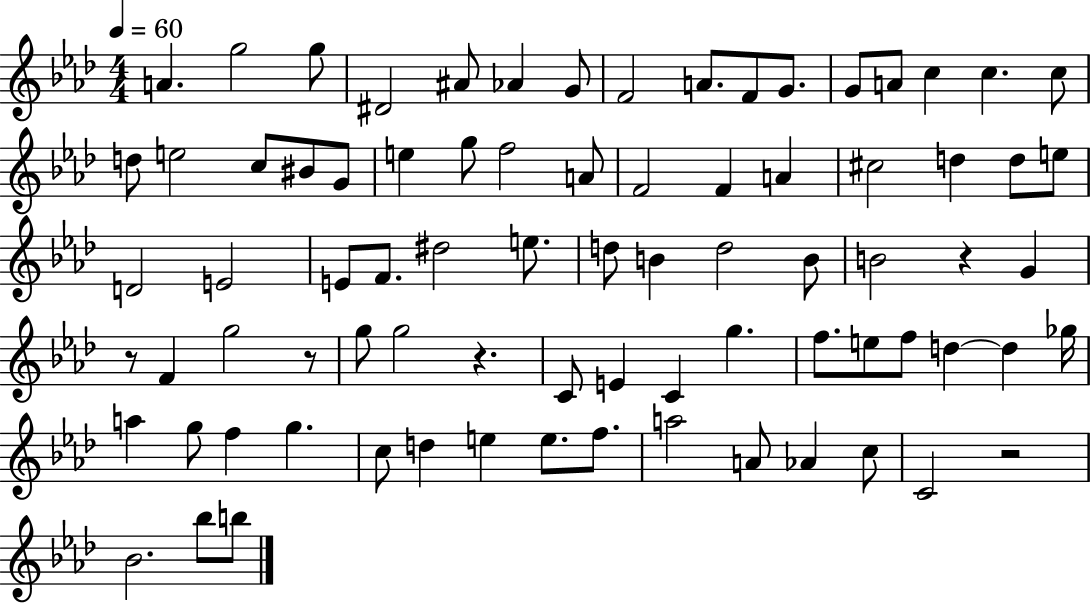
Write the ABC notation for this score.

X:1
T:
M:4/4
L:1/8
Q:1/4=60
K:Ab
=A3 g4 g | ^D4 ^A _A2 G | F4 =A3/2 F G3/2 | G =A c2 c3 c |
=d =e4 c ^B G | =e2 g f4 =A | F4 F2 =A2 | ^c4 =d2 =d =e |
=D4 =E4 | =E F3/2 ^d4 =e3/2 | =d =B2 =d4 =B | =B4 z2 G2 |
z F2 g4 z | g g4 z3 | C =E2 C2 g3 | f3/2 =e f =d2- =d2 _g/2 |
=a2 g f2 g3 | c =d2 =e2 =e3/2 f3/2 | =a4 =A _A2 c | C4 z4 |
B6 b =b |]